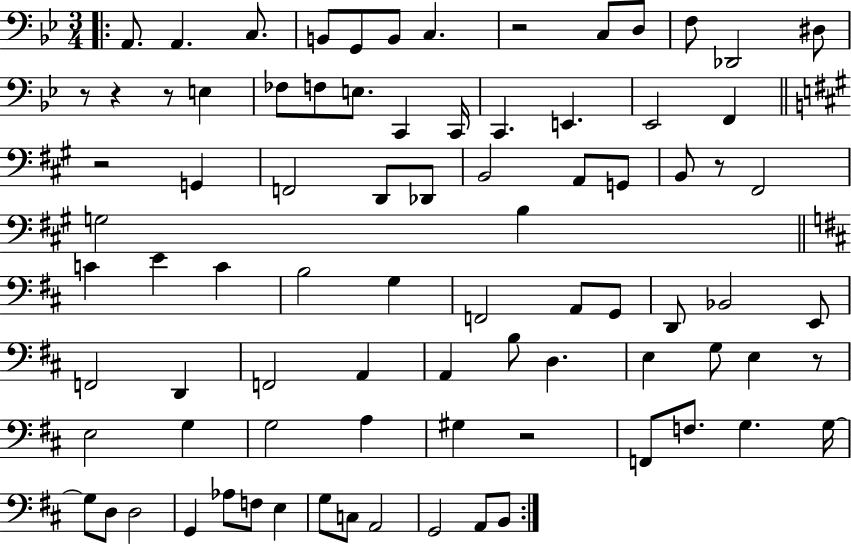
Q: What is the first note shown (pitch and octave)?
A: A2